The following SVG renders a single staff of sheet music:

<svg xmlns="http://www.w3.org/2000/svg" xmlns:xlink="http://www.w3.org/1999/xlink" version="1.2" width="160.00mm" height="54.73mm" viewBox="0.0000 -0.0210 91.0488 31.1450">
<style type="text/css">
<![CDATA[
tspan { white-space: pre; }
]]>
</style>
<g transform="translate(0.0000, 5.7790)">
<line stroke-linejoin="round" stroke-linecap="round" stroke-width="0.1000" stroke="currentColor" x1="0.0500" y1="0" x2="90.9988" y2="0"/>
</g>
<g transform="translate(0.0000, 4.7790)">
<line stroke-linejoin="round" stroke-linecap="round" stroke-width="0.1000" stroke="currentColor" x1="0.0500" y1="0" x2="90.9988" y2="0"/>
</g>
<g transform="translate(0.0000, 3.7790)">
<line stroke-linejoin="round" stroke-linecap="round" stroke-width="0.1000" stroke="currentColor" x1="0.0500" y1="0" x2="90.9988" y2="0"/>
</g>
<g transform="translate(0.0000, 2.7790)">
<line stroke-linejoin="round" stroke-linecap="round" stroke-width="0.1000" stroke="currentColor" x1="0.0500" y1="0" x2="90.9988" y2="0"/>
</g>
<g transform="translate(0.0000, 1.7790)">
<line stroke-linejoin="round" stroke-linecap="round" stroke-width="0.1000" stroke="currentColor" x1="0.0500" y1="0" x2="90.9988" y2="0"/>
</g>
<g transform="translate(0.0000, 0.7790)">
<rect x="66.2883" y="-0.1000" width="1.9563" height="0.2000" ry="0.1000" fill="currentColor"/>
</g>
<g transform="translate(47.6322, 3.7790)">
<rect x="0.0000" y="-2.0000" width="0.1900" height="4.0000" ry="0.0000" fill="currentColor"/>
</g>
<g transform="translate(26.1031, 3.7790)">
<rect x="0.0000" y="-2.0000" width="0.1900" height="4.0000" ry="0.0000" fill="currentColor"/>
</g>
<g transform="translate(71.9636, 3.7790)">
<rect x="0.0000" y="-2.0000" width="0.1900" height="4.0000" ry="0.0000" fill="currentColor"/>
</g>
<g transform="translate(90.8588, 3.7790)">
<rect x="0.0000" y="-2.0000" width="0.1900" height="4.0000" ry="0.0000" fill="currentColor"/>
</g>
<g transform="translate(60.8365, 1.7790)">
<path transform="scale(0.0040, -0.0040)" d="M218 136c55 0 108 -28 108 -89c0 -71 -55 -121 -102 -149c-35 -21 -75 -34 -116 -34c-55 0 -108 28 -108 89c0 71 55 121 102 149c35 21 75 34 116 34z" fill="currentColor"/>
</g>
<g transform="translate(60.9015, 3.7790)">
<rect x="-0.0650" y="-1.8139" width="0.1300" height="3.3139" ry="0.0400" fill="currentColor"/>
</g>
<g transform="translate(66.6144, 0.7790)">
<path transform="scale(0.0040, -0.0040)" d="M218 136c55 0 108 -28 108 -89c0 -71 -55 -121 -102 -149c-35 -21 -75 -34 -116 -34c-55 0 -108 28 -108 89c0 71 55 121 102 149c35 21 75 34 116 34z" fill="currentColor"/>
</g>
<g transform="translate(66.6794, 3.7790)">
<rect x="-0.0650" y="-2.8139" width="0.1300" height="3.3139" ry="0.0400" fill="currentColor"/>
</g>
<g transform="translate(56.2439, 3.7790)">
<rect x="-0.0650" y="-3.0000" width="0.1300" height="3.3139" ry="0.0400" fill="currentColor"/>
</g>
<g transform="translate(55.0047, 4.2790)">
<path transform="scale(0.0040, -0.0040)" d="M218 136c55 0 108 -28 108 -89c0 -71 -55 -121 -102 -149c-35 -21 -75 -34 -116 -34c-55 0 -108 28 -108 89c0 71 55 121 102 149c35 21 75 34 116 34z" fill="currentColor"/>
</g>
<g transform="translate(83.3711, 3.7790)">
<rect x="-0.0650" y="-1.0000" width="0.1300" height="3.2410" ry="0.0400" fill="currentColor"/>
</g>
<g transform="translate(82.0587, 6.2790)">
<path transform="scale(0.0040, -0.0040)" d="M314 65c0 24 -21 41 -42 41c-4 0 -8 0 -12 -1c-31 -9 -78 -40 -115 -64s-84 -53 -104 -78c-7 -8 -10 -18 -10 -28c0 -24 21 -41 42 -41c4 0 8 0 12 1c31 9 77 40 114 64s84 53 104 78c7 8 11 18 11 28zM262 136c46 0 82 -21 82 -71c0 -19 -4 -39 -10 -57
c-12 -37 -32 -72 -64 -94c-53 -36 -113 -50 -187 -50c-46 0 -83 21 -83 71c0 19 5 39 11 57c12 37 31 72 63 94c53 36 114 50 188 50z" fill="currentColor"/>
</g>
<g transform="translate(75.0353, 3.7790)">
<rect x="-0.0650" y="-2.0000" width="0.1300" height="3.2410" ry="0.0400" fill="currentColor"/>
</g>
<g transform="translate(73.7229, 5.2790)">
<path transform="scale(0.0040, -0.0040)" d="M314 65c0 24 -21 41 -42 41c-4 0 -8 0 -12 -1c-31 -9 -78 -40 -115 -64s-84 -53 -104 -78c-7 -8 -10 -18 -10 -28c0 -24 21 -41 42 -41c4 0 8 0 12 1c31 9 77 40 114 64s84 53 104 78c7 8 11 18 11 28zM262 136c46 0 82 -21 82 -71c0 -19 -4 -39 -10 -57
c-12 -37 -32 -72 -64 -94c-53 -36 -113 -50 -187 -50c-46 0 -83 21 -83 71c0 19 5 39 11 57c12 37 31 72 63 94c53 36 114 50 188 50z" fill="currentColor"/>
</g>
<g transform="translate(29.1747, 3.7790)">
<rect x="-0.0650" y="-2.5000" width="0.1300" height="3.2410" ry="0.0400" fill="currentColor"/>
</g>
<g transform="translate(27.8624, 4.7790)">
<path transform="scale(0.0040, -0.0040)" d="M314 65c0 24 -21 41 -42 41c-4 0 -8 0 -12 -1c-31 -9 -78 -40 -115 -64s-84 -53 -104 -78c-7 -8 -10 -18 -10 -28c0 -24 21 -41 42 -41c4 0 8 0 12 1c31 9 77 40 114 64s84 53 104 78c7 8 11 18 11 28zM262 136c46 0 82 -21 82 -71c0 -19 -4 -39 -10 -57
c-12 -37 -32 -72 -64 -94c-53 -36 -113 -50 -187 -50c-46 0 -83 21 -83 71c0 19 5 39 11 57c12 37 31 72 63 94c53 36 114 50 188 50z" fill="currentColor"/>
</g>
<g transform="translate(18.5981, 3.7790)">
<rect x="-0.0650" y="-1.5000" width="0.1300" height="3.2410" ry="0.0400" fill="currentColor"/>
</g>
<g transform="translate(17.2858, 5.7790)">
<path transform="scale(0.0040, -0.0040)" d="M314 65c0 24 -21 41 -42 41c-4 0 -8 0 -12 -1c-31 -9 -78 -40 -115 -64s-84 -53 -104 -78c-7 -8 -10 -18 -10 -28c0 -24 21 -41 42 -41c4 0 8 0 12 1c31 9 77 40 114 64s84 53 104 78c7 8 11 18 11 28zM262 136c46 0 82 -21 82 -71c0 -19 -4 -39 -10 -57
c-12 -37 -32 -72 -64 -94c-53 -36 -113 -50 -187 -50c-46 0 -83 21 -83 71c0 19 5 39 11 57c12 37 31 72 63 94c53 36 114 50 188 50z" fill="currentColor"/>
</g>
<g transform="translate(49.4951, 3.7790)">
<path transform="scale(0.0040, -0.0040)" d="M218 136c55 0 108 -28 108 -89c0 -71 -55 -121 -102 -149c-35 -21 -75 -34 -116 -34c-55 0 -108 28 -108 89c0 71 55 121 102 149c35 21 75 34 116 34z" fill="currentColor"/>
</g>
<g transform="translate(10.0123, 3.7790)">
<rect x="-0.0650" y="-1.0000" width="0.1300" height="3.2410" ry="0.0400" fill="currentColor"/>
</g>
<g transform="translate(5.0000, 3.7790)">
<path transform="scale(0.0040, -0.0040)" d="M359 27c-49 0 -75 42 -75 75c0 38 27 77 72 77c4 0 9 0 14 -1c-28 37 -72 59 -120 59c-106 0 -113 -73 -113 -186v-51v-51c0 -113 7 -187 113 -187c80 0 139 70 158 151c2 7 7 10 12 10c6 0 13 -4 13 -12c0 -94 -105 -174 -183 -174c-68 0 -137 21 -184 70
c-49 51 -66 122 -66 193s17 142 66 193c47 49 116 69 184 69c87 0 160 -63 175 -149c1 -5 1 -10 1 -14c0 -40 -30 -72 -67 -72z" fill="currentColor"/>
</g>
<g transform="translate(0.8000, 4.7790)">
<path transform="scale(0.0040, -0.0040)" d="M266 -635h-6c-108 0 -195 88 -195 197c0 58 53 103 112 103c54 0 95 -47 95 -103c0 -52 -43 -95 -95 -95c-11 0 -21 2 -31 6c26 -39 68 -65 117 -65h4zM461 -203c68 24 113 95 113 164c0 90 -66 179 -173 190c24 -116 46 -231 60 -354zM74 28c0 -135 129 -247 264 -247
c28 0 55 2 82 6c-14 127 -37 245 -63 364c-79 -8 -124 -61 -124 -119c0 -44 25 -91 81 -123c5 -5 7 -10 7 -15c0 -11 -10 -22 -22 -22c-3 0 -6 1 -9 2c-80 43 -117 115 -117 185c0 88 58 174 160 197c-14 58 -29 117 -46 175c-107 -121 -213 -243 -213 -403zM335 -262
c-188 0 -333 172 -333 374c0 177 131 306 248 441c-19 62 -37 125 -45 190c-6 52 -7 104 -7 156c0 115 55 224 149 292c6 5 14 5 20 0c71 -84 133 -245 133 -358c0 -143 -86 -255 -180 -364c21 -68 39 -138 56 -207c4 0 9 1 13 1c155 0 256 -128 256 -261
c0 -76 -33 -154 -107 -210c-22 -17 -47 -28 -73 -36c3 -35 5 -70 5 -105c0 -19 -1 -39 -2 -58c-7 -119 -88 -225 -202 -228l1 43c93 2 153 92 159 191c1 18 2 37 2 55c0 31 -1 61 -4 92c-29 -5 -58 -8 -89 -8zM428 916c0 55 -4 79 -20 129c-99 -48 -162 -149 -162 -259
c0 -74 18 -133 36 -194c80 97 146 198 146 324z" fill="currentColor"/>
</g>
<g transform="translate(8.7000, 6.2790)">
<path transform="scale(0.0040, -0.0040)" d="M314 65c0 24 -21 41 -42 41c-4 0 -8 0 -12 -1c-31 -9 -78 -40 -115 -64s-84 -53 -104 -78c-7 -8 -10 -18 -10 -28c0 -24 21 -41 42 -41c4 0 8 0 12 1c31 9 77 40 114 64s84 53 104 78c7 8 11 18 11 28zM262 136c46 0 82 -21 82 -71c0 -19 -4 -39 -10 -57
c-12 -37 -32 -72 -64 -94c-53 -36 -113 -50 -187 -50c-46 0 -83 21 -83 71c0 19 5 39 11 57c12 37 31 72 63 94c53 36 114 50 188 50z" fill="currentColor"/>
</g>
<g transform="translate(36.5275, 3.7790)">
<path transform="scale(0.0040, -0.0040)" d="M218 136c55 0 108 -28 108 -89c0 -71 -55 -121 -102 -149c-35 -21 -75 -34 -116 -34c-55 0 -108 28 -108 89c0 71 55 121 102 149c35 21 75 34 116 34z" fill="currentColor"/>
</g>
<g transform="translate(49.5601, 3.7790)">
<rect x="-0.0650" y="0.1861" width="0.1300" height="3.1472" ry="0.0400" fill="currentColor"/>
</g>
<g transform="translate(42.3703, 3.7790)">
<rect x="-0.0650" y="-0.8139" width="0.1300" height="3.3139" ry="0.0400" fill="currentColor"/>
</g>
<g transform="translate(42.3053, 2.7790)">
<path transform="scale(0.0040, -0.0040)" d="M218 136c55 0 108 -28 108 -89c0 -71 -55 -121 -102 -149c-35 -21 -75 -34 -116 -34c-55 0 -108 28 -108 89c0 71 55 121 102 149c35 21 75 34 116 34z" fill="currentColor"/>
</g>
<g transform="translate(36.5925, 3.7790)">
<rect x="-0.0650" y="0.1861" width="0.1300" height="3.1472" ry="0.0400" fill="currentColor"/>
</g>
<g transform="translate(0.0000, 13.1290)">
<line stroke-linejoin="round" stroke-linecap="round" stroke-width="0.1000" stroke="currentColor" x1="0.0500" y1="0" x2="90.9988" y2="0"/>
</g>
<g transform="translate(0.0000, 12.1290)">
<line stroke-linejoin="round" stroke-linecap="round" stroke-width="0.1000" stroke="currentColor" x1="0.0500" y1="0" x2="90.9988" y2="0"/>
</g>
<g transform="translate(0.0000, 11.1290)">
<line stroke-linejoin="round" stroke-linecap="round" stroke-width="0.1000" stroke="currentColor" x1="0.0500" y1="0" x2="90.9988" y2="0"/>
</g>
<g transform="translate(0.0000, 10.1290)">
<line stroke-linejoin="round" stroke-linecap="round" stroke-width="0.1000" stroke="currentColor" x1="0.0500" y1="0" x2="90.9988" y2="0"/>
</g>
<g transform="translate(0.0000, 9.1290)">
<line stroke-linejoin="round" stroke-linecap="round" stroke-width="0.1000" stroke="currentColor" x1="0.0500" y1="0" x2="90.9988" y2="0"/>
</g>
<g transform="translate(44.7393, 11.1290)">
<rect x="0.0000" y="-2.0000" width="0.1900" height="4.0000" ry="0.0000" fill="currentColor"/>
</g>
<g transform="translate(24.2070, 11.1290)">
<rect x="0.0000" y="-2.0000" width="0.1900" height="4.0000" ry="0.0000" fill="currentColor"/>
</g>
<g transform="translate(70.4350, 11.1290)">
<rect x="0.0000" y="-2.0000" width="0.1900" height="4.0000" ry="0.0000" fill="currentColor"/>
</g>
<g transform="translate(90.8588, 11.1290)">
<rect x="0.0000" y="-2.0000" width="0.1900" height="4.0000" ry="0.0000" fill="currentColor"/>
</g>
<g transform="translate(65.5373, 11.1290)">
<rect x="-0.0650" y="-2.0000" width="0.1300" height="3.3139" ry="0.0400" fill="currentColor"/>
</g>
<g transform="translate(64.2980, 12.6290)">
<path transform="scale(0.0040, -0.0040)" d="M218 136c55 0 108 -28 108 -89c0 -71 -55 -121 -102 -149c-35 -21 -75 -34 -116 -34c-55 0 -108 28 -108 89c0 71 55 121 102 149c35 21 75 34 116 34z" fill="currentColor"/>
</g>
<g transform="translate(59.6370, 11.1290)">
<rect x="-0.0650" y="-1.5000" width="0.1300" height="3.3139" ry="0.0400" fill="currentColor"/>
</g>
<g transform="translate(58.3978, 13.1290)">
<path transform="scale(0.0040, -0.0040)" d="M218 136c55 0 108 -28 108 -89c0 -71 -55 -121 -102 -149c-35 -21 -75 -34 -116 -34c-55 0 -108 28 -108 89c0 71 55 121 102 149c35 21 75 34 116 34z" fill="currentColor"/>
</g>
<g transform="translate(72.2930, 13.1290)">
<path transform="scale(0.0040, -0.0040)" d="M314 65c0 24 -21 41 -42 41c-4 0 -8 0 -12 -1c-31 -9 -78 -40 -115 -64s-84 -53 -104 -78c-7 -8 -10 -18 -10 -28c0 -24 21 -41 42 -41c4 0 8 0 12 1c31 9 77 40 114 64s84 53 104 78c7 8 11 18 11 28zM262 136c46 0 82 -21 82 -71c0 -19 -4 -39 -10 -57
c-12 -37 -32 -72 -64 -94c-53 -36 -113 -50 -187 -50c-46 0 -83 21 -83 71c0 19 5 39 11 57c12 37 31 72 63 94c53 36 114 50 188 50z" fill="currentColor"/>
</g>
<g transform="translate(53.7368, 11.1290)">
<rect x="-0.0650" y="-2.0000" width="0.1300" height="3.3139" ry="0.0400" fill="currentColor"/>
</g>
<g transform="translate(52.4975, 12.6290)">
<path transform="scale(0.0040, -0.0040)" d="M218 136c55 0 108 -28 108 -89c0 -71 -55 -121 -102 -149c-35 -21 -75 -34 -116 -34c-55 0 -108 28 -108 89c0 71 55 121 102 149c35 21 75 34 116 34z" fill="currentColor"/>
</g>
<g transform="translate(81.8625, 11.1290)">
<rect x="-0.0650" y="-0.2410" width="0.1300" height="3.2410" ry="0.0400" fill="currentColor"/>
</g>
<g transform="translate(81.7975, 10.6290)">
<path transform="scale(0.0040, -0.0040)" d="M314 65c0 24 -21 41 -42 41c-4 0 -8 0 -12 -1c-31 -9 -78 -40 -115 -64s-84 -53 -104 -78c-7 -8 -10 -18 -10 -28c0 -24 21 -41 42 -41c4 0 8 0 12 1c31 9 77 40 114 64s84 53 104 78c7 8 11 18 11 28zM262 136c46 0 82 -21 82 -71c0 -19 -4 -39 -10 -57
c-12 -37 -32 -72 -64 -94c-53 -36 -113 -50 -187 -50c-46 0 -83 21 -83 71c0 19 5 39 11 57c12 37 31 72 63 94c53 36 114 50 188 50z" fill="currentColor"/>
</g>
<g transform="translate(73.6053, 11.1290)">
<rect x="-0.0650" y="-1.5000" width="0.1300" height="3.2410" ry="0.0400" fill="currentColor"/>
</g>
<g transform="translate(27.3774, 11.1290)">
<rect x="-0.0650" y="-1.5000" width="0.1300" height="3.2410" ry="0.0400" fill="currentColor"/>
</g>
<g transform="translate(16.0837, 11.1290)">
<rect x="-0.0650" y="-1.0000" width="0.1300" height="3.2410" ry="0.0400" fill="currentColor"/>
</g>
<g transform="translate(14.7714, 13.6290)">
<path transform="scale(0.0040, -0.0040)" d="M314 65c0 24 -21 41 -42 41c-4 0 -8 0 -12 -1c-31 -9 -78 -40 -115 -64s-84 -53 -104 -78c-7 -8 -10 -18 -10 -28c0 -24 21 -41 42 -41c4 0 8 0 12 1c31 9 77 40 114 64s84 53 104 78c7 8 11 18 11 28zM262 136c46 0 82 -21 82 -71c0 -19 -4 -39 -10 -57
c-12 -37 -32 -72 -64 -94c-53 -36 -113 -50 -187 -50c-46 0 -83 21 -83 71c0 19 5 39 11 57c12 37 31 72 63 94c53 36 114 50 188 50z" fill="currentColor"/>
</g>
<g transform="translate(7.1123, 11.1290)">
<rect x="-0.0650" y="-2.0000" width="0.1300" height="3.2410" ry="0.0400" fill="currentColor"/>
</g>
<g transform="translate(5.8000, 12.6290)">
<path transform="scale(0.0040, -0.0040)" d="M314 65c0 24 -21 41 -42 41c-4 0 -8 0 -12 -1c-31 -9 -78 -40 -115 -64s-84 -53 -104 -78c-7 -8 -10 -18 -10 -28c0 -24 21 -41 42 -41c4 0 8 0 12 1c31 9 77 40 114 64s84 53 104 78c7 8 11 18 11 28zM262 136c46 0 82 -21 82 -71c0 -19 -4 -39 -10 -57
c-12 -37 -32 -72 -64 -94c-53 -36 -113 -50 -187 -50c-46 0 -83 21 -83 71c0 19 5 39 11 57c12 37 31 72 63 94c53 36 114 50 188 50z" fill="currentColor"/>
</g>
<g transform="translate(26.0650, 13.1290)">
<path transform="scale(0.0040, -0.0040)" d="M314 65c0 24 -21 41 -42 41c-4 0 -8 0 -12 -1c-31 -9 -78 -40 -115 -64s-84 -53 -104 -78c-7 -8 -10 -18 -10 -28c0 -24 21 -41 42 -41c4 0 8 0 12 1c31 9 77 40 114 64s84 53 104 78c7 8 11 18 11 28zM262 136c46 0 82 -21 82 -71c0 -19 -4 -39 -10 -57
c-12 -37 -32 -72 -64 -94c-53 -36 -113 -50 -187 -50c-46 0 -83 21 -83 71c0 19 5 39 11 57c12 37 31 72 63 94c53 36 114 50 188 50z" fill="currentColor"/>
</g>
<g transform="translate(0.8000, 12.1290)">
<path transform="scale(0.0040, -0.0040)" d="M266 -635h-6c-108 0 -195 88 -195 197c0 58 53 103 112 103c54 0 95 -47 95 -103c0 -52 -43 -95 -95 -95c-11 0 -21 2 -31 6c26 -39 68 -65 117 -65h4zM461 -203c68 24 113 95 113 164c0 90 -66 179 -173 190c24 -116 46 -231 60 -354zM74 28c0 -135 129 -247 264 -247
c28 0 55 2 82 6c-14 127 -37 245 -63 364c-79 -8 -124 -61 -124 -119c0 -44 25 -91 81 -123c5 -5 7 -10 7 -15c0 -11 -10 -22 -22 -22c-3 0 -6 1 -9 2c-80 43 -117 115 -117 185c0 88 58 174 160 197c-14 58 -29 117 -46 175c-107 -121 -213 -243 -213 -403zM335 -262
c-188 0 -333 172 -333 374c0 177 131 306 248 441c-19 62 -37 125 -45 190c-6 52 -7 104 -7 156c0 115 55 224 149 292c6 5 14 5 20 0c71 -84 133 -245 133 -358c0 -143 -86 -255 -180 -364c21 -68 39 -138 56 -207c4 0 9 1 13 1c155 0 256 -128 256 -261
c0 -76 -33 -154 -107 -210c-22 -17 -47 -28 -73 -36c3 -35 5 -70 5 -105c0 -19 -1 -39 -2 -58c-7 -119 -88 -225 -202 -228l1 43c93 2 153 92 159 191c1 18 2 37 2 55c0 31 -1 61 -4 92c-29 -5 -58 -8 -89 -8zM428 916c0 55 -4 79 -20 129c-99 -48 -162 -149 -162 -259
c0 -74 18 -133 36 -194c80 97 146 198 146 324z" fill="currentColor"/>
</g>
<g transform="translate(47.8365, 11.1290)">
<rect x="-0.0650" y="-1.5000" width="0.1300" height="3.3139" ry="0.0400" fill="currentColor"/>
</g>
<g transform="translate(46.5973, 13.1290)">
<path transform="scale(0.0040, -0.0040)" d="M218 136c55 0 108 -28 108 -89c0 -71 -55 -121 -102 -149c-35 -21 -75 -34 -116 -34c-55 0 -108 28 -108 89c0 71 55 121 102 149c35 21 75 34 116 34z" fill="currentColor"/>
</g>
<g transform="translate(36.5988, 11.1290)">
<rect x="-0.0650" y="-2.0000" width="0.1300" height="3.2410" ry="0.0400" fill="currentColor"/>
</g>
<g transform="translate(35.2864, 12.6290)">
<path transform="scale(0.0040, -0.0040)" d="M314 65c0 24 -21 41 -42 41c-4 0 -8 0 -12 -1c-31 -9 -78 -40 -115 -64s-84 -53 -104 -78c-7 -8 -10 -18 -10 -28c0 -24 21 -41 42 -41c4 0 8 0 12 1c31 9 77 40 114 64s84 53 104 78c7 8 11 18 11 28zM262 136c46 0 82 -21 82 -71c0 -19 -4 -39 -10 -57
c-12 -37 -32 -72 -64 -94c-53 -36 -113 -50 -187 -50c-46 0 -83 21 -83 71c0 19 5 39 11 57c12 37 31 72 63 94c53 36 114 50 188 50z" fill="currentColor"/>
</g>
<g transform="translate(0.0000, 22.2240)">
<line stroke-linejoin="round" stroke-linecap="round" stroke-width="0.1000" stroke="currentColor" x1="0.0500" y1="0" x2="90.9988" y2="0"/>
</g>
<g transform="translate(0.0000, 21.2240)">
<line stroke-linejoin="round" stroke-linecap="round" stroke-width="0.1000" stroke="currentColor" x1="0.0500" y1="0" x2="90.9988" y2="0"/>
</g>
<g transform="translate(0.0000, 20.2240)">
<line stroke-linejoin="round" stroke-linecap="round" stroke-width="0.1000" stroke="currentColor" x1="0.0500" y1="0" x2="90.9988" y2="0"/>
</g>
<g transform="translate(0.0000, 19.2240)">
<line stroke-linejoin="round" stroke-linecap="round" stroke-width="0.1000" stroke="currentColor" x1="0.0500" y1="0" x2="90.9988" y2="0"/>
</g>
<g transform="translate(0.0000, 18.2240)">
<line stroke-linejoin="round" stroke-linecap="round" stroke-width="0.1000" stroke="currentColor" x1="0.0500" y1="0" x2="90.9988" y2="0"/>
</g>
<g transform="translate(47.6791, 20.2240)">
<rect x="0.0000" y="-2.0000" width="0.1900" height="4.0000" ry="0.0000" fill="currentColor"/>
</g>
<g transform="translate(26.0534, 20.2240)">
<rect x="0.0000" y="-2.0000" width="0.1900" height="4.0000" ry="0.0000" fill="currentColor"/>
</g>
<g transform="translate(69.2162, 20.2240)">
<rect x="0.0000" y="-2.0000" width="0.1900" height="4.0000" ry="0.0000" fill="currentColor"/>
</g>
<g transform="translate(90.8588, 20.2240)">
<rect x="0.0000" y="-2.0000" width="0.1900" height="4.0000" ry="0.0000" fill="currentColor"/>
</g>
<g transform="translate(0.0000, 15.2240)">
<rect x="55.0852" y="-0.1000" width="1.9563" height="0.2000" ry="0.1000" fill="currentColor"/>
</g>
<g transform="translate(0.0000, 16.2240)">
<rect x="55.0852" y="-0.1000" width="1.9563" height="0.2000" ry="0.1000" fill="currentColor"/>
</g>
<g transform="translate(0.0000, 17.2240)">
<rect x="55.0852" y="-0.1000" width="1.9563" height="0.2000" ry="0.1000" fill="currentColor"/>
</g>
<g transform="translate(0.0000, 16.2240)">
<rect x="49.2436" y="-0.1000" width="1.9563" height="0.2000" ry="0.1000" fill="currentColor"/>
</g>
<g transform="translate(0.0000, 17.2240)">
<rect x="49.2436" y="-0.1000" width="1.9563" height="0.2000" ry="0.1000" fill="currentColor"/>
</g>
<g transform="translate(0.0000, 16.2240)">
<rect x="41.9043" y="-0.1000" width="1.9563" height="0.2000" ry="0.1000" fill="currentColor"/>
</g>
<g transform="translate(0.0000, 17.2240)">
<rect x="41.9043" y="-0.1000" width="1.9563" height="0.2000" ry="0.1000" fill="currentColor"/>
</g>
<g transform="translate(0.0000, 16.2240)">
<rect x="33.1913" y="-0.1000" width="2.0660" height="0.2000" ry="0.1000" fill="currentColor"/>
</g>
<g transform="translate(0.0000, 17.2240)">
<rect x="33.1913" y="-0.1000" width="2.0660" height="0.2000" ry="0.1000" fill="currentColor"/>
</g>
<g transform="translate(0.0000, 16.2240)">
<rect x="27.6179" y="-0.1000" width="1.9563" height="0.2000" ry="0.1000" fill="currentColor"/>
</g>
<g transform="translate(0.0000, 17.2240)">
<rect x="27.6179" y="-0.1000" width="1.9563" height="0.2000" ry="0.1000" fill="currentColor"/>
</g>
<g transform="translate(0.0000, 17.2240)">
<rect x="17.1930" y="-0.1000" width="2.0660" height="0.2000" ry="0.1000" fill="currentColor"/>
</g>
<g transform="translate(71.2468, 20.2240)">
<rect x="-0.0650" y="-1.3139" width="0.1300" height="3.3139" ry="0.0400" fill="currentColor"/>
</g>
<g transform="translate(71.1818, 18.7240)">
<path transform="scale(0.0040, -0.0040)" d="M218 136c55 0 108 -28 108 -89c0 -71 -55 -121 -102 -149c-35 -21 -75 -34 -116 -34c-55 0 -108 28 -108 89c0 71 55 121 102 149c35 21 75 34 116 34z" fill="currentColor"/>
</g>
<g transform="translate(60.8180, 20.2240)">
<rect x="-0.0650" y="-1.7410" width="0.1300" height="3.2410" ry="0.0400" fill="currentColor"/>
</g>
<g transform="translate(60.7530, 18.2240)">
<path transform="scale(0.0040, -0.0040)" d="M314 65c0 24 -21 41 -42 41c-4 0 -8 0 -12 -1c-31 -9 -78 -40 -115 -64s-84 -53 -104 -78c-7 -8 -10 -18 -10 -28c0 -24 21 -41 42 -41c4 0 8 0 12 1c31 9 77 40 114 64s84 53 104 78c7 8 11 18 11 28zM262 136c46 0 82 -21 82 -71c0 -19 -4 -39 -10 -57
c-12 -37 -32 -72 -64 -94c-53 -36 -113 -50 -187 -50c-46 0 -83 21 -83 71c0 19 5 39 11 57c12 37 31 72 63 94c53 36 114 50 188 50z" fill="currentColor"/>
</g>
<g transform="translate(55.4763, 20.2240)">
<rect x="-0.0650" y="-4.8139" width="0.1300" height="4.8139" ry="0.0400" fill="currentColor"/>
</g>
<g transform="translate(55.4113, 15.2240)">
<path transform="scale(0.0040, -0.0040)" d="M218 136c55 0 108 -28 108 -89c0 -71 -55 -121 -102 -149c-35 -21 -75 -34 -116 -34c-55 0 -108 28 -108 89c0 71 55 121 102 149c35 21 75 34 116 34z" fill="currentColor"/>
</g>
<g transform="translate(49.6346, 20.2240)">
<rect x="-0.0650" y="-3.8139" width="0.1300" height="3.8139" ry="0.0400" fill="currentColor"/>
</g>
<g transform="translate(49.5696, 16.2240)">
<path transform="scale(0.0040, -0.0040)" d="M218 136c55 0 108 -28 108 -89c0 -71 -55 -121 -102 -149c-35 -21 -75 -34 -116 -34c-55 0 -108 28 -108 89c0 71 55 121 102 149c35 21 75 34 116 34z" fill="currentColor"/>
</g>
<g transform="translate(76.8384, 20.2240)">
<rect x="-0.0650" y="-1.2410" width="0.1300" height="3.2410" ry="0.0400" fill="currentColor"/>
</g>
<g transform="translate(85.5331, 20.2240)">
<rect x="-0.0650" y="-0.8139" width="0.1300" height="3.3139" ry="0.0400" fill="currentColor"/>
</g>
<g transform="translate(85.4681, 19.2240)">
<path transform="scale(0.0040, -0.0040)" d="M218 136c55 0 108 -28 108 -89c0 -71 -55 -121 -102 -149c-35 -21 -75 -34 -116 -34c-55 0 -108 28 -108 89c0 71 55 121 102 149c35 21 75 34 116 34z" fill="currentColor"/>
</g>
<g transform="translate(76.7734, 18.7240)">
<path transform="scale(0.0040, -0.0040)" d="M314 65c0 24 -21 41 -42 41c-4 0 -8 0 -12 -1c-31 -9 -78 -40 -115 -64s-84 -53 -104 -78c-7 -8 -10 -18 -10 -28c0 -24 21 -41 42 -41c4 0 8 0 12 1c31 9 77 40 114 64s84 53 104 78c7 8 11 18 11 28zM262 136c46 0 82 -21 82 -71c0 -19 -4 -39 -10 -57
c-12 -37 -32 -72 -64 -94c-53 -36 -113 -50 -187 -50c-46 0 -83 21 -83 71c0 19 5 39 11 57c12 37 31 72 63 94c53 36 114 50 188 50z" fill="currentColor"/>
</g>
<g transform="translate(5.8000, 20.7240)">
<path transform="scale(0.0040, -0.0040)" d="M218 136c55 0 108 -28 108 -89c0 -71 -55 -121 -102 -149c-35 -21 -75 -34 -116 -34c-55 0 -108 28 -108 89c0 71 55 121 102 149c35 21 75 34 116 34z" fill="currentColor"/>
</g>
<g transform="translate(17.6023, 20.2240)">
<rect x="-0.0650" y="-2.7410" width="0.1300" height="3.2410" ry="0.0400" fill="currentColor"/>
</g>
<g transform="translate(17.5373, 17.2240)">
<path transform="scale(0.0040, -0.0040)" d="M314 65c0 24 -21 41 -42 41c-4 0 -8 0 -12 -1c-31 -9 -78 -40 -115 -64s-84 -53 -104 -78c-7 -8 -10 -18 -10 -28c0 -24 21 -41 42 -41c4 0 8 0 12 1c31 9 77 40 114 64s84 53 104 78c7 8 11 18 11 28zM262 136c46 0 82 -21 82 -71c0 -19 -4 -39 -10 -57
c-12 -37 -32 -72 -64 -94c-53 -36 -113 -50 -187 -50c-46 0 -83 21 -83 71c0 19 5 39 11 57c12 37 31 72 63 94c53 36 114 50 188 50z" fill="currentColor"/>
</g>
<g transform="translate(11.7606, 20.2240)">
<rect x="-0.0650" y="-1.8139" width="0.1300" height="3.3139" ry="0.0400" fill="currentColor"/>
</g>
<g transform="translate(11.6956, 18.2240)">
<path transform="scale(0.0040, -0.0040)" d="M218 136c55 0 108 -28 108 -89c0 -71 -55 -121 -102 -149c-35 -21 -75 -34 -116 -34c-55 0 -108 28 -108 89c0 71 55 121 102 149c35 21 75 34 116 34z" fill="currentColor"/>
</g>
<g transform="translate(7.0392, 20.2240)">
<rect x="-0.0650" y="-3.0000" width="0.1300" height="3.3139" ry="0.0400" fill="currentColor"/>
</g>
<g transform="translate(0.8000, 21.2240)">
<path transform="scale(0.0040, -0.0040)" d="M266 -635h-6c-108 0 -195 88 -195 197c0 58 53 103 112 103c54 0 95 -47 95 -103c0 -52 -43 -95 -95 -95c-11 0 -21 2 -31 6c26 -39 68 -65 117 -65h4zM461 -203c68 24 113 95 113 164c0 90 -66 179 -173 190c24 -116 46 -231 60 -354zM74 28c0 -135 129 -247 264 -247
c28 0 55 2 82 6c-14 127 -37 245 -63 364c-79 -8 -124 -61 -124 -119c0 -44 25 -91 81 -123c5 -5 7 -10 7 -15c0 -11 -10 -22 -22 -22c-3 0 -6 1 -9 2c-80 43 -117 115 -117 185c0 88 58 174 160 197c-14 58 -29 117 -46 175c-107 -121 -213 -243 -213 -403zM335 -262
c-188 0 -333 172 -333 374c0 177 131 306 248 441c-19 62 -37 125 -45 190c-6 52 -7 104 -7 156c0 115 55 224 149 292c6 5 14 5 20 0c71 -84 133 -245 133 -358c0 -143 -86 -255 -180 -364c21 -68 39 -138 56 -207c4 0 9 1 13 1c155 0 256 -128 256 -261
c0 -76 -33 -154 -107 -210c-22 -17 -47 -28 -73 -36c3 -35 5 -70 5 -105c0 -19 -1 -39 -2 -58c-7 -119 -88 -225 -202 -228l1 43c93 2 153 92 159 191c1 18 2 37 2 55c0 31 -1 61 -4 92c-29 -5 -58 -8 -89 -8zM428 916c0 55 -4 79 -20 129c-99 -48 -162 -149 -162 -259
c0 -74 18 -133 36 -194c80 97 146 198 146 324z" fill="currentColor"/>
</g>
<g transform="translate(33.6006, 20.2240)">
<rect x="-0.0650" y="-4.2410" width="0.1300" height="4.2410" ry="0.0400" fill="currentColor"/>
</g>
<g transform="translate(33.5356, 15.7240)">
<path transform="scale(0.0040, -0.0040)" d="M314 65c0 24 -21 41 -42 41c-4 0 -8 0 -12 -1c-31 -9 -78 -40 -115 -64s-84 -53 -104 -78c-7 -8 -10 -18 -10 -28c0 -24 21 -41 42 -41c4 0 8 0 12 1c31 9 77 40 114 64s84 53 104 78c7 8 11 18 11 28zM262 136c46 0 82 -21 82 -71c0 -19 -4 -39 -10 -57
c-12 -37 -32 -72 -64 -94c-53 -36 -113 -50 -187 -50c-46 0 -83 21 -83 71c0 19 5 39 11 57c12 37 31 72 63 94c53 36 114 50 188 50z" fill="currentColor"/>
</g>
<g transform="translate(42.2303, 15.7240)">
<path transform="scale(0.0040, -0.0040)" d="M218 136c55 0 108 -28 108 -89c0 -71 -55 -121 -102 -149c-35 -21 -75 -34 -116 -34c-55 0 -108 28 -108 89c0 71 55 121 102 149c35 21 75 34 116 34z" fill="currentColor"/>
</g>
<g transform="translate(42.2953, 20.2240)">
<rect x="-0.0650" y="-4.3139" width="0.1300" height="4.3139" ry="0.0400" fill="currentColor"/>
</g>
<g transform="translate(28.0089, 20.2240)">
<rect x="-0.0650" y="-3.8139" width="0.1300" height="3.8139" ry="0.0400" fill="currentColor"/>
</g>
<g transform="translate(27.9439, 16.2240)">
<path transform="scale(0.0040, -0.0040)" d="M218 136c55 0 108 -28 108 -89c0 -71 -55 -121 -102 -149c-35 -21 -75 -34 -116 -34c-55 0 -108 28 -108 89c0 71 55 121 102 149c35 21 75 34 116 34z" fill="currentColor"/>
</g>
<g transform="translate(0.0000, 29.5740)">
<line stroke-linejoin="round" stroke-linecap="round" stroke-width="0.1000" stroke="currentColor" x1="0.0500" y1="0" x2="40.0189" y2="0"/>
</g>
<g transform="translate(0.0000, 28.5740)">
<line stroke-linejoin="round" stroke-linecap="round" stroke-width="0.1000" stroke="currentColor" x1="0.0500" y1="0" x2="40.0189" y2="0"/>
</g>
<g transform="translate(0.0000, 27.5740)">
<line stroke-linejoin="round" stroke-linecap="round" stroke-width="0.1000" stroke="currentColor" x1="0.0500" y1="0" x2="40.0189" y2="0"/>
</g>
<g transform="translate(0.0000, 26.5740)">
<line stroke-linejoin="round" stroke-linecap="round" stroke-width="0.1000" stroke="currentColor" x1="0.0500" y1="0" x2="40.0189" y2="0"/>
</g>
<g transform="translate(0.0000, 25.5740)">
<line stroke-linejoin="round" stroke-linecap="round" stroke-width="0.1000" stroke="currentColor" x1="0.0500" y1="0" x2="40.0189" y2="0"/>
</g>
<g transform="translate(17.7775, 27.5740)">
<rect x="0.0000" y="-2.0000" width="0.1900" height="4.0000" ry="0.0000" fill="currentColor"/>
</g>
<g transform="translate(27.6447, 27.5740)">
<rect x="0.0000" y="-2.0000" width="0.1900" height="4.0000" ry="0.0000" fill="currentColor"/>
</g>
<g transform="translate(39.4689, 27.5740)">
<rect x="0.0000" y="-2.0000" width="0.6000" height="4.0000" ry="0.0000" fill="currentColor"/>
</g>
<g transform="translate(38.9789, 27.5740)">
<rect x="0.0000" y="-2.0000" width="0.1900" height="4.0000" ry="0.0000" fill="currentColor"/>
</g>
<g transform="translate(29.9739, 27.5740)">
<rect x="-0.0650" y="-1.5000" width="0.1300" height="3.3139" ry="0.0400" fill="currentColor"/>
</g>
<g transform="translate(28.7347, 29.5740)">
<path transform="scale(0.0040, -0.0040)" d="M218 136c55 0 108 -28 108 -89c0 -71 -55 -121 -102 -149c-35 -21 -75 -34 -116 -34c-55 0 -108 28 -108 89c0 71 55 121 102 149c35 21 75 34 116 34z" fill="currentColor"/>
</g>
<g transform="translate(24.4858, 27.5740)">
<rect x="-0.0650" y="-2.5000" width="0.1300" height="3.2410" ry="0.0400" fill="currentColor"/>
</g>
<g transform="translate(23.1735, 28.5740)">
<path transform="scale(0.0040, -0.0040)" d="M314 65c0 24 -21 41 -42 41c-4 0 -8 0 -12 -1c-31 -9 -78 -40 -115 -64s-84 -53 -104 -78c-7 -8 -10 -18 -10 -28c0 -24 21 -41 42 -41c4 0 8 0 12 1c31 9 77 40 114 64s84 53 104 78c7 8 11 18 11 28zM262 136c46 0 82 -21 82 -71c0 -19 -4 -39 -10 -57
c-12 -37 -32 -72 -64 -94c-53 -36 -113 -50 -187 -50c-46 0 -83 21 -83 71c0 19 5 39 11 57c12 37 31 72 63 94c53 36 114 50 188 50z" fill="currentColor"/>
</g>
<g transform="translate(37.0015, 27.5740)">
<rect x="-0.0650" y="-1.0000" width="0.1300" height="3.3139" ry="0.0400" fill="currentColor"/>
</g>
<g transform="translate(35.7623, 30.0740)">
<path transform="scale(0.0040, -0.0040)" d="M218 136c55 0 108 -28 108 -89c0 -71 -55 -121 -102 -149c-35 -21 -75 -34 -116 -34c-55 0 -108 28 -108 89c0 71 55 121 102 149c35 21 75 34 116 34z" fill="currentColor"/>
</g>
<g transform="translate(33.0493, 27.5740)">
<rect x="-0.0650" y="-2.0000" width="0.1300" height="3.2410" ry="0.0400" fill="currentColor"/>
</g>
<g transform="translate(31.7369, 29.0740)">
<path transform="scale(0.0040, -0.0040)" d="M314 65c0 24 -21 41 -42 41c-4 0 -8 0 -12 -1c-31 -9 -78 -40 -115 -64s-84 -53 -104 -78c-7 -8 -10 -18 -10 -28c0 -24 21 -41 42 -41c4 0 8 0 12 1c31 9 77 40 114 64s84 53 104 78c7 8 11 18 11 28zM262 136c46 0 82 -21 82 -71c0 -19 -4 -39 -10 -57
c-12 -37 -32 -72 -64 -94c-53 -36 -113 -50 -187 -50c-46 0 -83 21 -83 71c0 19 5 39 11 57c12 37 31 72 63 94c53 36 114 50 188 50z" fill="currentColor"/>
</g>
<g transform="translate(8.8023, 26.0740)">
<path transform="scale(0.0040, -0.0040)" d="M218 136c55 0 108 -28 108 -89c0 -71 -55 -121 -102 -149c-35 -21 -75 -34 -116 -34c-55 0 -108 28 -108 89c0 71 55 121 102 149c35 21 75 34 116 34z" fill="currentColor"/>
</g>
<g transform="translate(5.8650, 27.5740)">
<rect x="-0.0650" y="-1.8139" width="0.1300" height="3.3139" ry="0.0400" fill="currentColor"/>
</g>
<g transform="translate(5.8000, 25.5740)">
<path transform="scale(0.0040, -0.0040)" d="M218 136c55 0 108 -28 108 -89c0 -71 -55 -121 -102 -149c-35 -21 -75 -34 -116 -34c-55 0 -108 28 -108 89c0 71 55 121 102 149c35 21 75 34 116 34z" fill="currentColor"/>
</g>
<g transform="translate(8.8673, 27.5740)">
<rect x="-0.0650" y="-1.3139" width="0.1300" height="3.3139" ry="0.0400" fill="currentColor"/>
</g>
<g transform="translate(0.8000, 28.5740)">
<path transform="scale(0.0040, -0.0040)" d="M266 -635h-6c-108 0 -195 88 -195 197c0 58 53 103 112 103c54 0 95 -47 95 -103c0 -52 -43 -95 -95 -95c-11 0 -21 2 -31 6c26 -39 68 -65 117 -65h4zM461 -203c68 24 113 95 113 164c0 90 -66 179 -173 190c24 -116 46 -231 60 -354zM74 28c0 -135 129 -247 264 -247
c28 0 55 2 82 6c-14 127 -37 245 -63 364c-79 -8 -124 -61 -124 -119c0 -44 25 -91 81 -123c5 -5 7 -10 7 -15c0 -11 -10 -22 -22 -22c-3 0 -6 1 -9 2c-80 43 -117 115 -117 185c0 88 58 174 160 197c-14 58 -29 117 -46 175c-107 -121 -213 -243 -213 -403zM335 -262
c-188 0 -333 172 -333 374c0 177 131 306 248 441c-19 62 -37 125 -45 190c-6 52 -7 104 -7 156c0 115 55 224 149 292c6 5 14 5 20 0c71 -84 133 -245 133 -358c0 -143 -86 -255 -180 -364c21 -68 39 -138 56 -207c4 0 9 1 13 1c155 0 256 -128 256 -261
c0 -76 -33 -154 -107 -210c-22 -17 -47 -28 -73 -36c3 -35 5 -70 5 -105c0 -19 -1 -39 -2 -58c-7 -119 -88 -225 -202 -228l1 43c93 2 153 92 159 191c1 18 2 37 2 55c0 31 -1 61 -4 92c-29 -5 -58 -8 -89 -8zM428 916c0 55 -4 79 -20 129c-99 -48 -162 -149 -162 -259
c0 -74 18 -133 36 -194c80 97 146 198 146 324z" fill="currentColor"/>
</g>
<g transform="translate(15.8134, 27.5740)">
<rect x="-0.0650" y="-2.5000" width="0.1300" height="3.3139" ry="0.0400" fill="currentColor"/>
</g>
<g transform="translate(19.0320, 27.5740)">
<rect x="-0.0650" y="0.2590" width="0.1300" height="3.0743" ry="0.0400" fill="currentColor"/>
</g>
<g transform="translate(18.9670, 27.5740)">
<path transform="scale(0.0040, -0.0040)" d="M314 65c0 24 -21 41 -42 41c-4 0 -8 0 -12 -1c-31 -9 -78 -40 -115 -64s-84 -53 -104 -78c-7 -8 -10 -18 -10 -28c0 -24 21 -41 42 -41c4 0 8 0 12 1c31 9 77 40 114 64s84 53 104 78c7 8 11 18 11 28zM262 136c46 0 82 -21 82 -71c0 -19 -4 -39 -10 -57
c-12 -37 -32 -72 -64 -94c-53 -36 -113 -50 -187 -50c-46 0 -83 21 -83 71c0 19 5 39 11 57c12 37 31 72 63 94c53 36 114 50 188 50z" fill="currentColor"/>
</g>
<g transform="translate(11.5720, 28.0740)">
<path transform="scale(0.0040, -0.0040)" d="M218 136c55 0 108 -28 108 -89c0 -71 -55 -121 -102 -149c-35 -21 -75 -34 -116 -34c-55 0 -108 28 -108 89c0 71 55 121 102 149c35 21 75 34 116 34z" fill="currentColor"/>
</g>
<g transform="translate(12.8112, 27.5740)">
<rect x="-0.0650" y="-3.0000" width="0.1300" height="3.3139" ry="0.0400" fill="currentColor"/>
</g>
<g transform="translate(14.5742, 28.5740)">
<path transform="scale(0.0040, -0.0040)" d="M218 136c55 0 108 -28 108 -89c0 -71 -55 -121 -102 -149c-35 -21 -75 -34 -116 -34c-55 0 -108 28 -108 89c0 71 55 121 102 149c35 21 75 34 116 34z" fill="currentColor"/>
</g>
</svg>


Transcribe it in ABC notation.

X:1
T:
M:C
L:1/8
K:C
D4 E4 | G4 B2 d2 | B2 A2 f2 a2 | F4 D4 |
F4 D4 | E4 F4 | E2 F2 E2 F2 | E4 c4 |
A2 f2 a4 | c'2 d'4 d'2 | c'2 e'2 f4 | e2 e4 d2 |
f2 e2 A2 G2 | B4 G4 | E2 F4 D2 |]